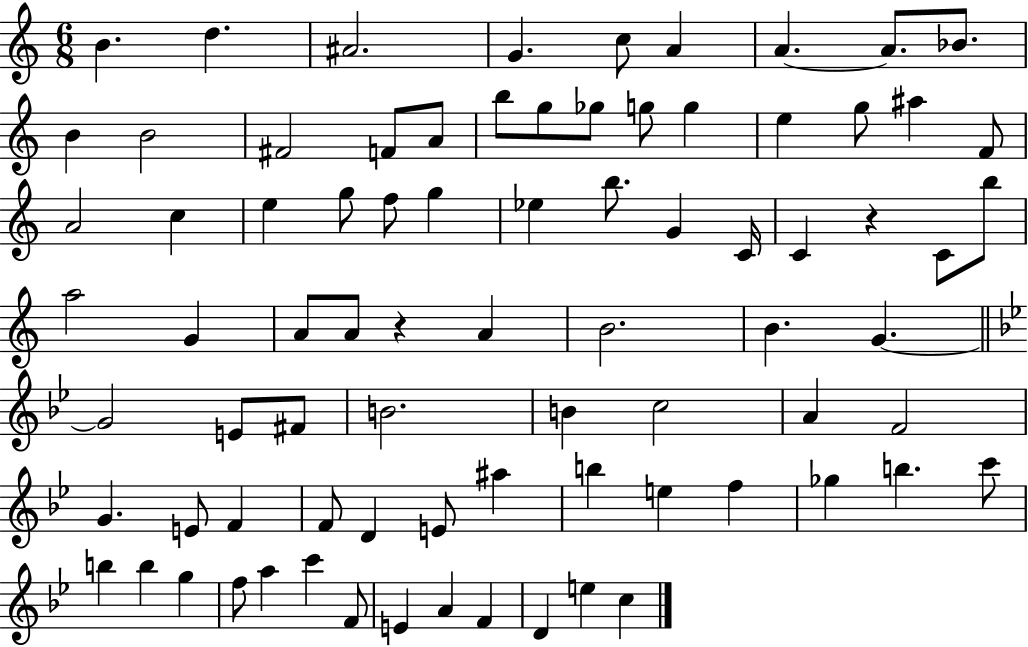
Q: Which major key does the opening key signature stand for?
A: C major